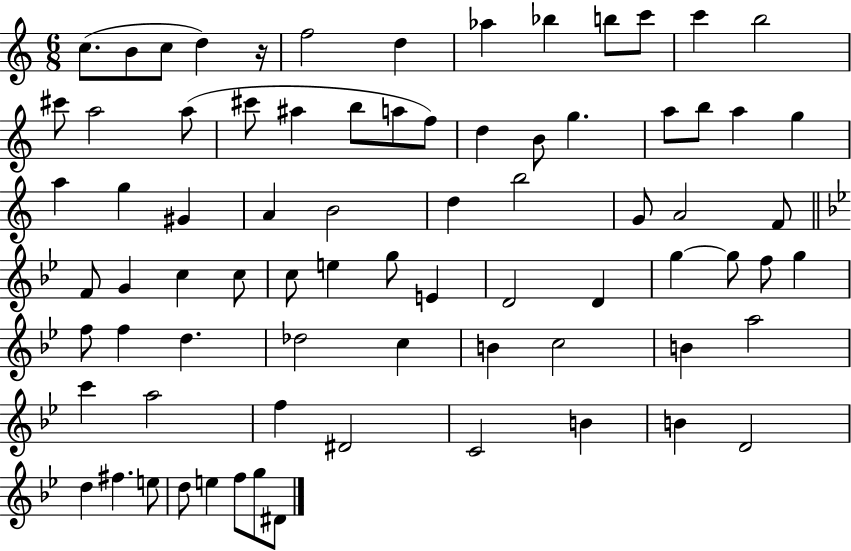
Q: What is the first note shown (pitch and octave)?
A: C5